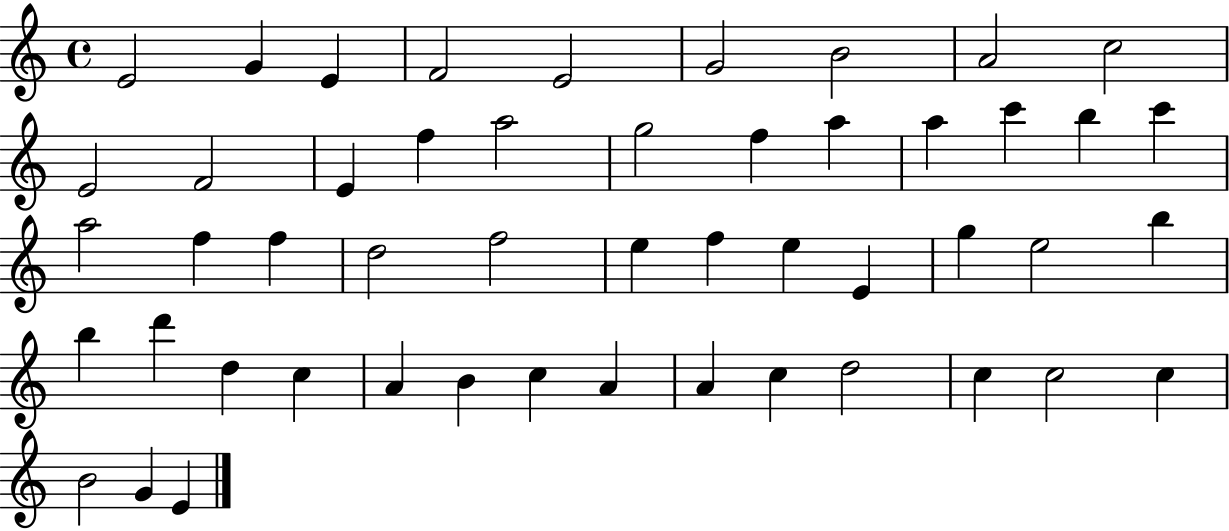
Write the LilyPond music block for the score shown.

{
  \clef treble
  \time 4/4
  \defaultTimeSignature
  \key c \major
  e'2 g'4 e'4 | f'2 e'2 | g'2 b'2 | a'2 c''2 | \break e'2 f'2 | e'4 f''4 a''2 | g''2 f''4 a''4 | a''4 c'''4 b''4 c'''4 | \break a''2 f''4 f''4 | d''2 f''2 | e''4 f''4 e''4 e'4 | g''4 e''2 b''4 | \break b''4 d'''4 d''4 c''4 | a'4 b'4 c''4 a'4 | a'4 c''4 d''2 | c''4 c''2 c''4 | \break b'2 g'4 e'4 | \bar "|."
}